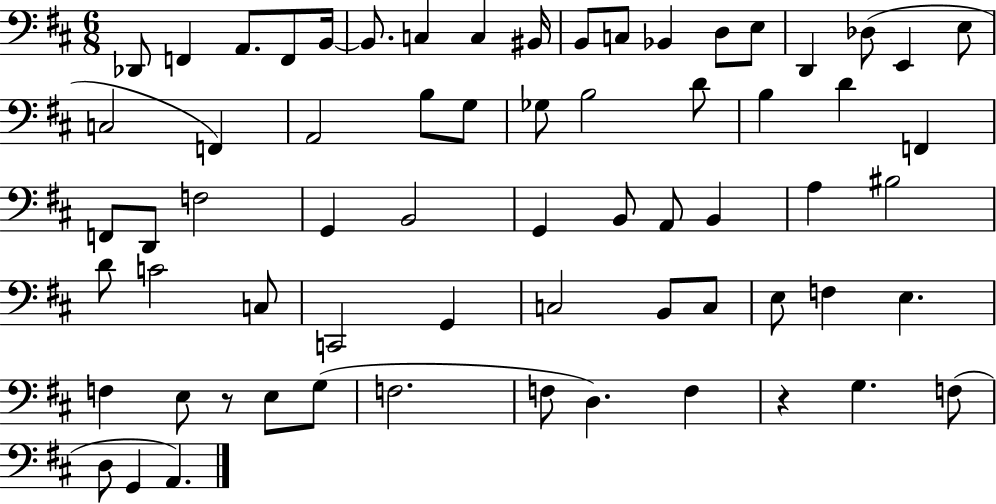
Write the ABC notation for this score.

X:1
T:
M:6/8
L:1/8
K:D clef=bass
_D,, =F,,2 A,,3/2 =F,, B,,/2- | B,,3/2 =C,2 =C,2 ^B,,/2 | B,, =C, _B,,2 D, E, | D,,2 (_D, E,,2 E, |
=C,4 =F,,2) | A,,4 B, G, | _G, B,4 D | B,2 D2 =F,,2 |
=F,, D,, =F,4 | G,,2 B,,4 | G,,2 B,, A,, B,,2 | A,2 ^B,4 |
D =C4 =C, | =C,,4 G,,2 | =C,4 B,, =C, | E, =F,2 E,3 |
=F,2 E, z E, (G, | =F,6 | =F, D,3) =F,2 | z2 G,3 (=F, |
D, G,,2 A,,3) |]